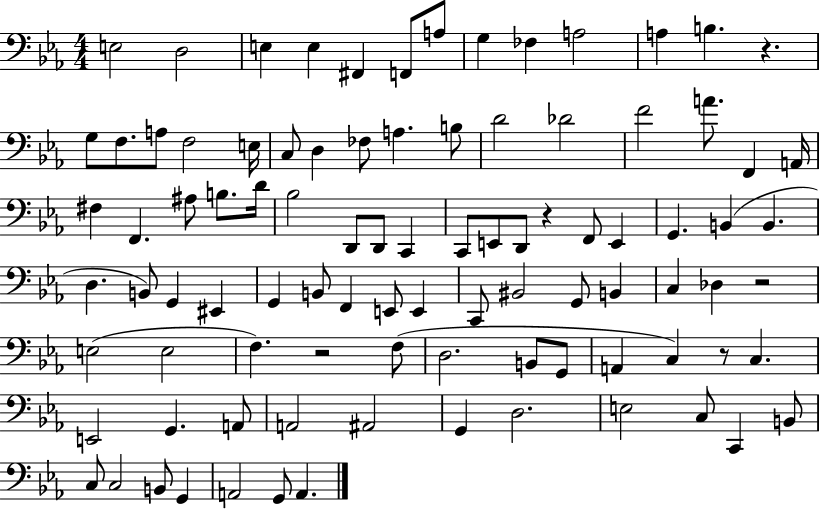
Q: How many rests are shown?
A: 5